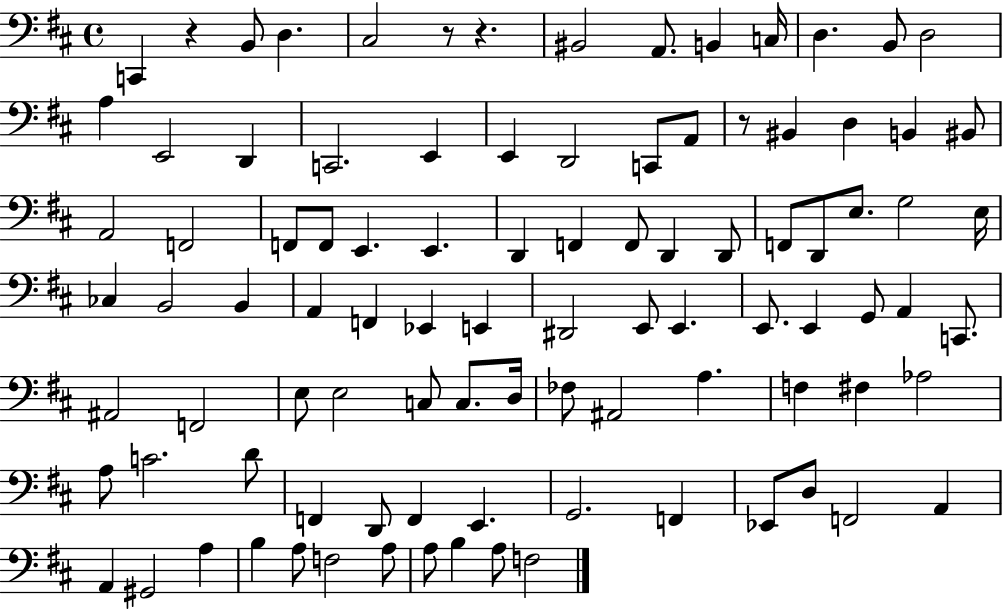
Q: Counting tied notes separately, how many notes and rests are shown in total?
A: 96